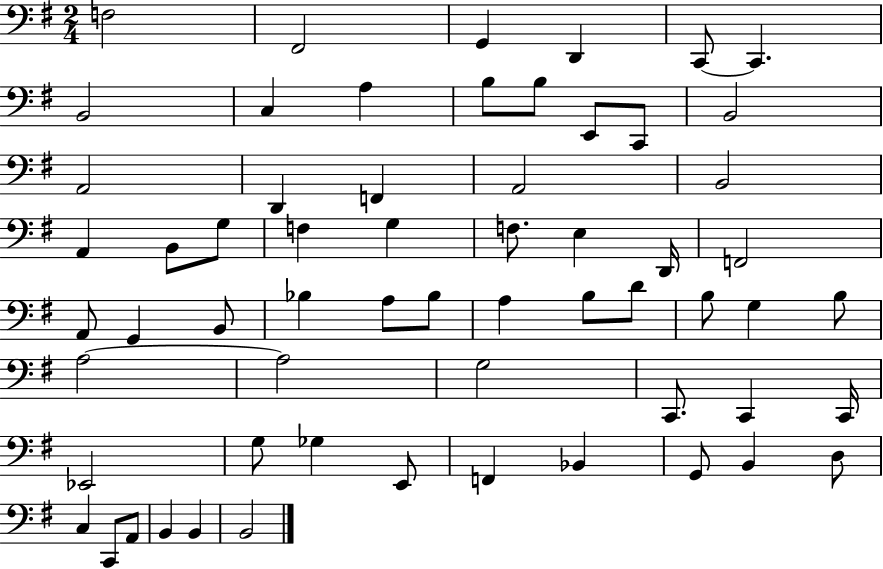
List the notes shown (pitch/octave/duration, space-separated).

F3/h F#2/h G2/q D2/q C2/e C2/q. B2/h C3/q A3/q B3/e B3/e E2/e C2/e B2/h A2/h D2/q F2/q A2/h B2/h A2/q B2/e G3/e F3/q G3/q F3/e. E3/q D2/s F2/h A2/e G2/q B2/e Bb3/q A3/e Bb3/e A3/q B3/e D4/e B3/e G3/q B3/e A3/h A3/h G3/h C2/e. C2/q C2/s Eb2/h G3/e Gb3/q E2/e F2/q Bb2/q G2/e B2/q D3/e C3/q C2/e A2/e B2/q B2/q B2/h